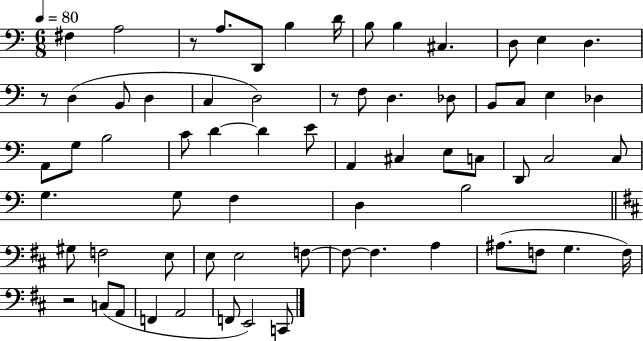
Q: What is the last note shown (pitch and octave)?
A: C2